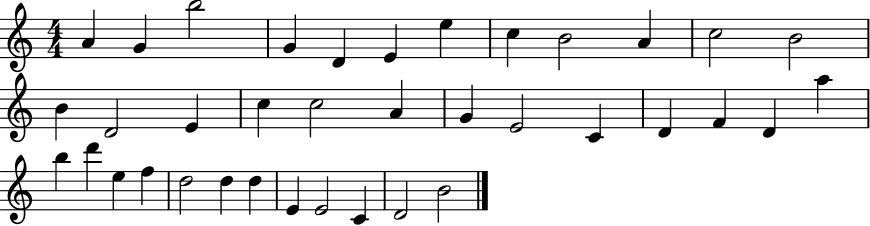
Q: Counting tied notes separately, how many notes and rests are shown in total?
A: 37